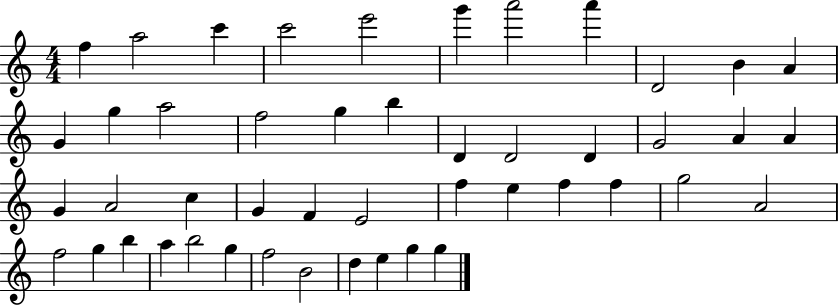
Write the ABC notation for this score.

X:1
T:
M:4/4
L:1/8
K:C
f2 a4 c'2 | c'4 e'4 | g'2 a'4 a'2 | D4 B2 A2 |
G2 g2 a4 | f4 g2 b2 | D2 D4 D2 | G4 A2 A2 |
G2 A4 c2 | G2 F2 E4 | f2 e2 f2 f2 | g4 A4 |
f4 g2 b2 | a2 b4 g2 | f4 B4 | d2 e2 g2 g2 |]